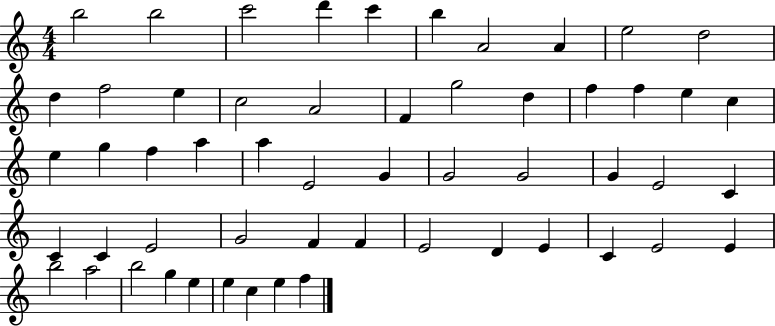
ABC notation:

X:1
T:
M:4/4
L:1/8
K:C
b4 b4 | c'4 d'2 c'2 | b2 A4 A2 | e4 d4 |
d2 f4 e2 | c4 A4 | F2 g4 d2 | f2 f2 e2 c2 |
e2 g2 f2 a2 | a2 E4 G2 | G4 G4 | G2 E4 C2 |
C2 C2 E4 | G4 F2 F2 | E4 D2 E2 | C2 E4 E2 |
b4 a4 | b4 g2 e2 | e2 c2 e2 f2 |]